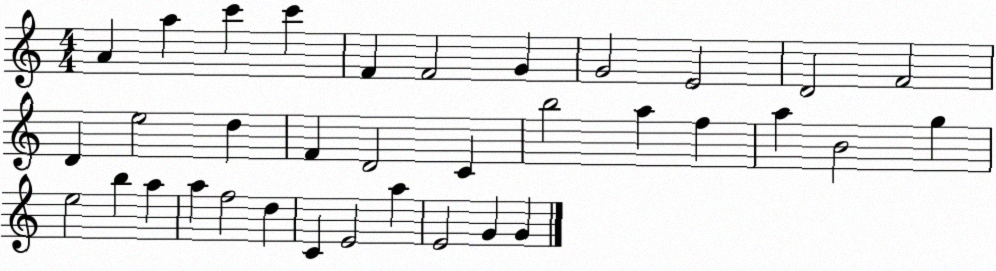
X:1
T:
M:4/4
L:1/8
K:C
A2 a2 c'2 c'2 | F2 F4 G2 | G4 E4 | D4 F4 |
D2 e4 d2 | F2 D4 C2 | b4 a2 f2 | a2 B4 g2 |
e4 b2 a2 | a2 f4 d2 | C2 E4 a2 | E4 G2 G2 |]